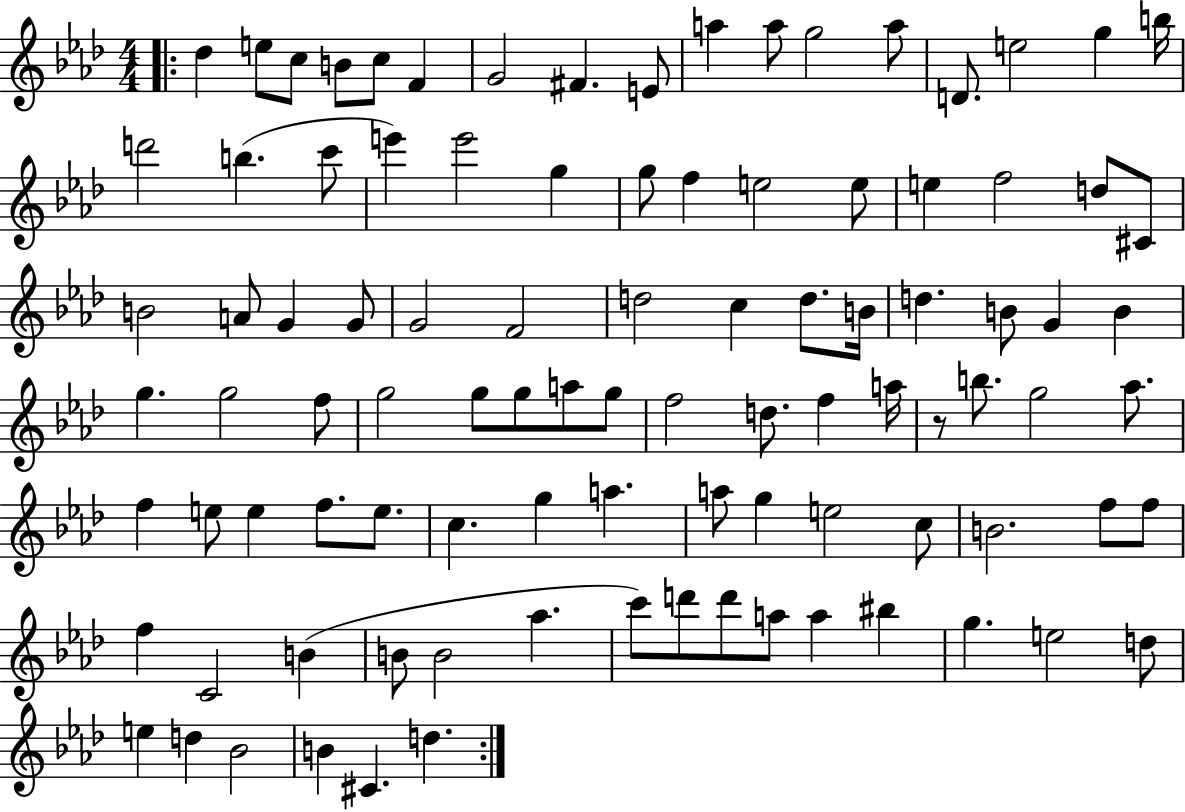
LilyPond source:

{
  \clef treble
  \numericTimeSignature
  \time 4/4
  \key aes \major
  \repeat volta 2 { \bar ".|:" des''4 e''8 c''8 b'8 c''8 f'4 | g'2 fis'4. e'8 | a''4 a''8 g''2 a''8 | d'8. e''2 g''4 b''16 | \break d'''2 b''4.( c'''8 | e'''4) e'''2 g''4 | g''8 f''4 e''2 e''8 | e''4 f''2 d''8 cis'8 | \break b'2 a'8 g'4 g'8 | g'2 f'2 | d''2 c''4 d''8. b'16 | d''4. b'8 g'4 b'4 | \break g''4. g''2 f''8 | g''2 g''8 g''8 a''8 g''8 | f''2 d''8. f''4 a''16 | r8 b''8. g''2 aes''8. | \break f''4 e''8 e''4 f''8. e''8. | c''4. g''4 a''4. | a''8 g''4 e''2 c''8 | b'2. f''8 f''8 | \break f''4 c'2 b'4( | b'8 b'2 aes''4. | c'''8) d'''8 d'''8 a''8 a''4 bis''4 | g''4. e''2 d''8 | \break e''4 d''4 bes'2 | b'4 cis'4. d''4. | }
}